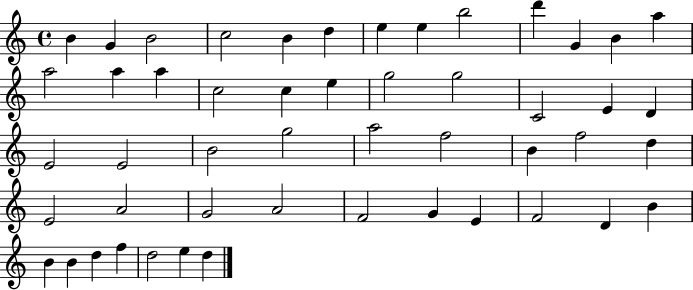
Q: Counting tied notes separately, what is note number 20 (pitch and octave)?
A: G5